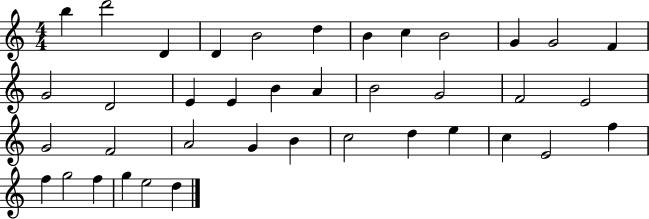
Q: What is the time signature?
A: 4/4